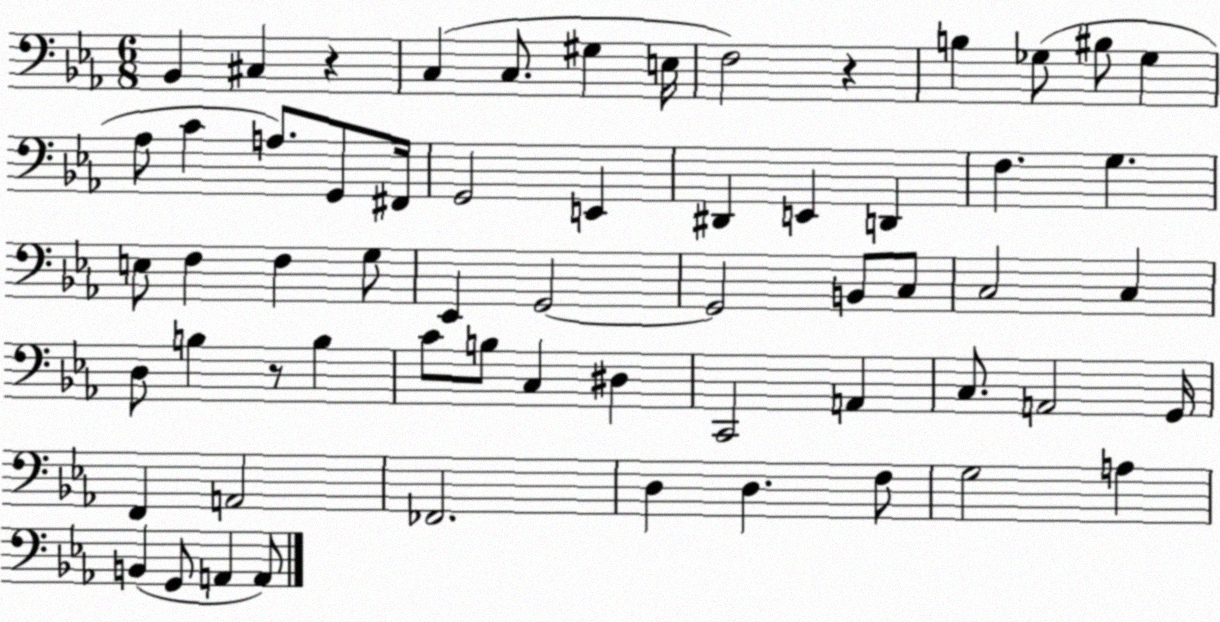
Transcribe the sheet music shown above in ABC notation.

X:1
T:
M:6/8
L:1/8
K:Eb clef=bass
B,,2 ^C,2 z2 | (C,2 C,3/2 ^G,2 =E,/2 | F,4) z2 | =B,2 (_G, ^B, _G,2 |
A, C2 =A,3/2) G,, ^F,,/2 | G,,4 =E,,2 | ^D,,2 =E,,2 =D,,2 | F,3 G,3 |
=E, F,2 F,2 G, | E,,2 G,,4- | G,,4 =B,, C, | C,4 C,2 |
D, =B,2 z =B,2 | C =B, C,2 ^D,2 | C,,4 =A,,2 | C,3/2 =A,,4 G,,/2 |
F,,2 =A,,4 | _F,,6 | D,2 D,3 F, | G,4 =A,2 |
(=B,,2 G,, =A,,2 =A,,) |]